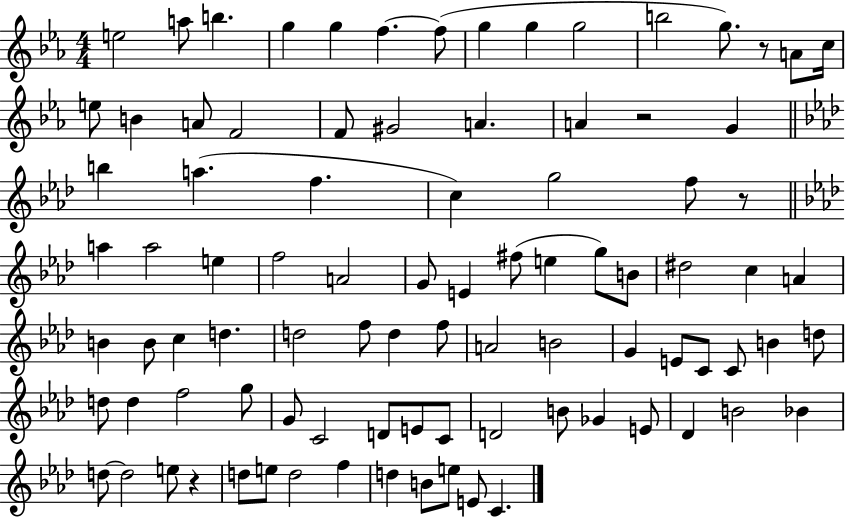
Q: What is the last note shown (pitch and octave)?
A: C4